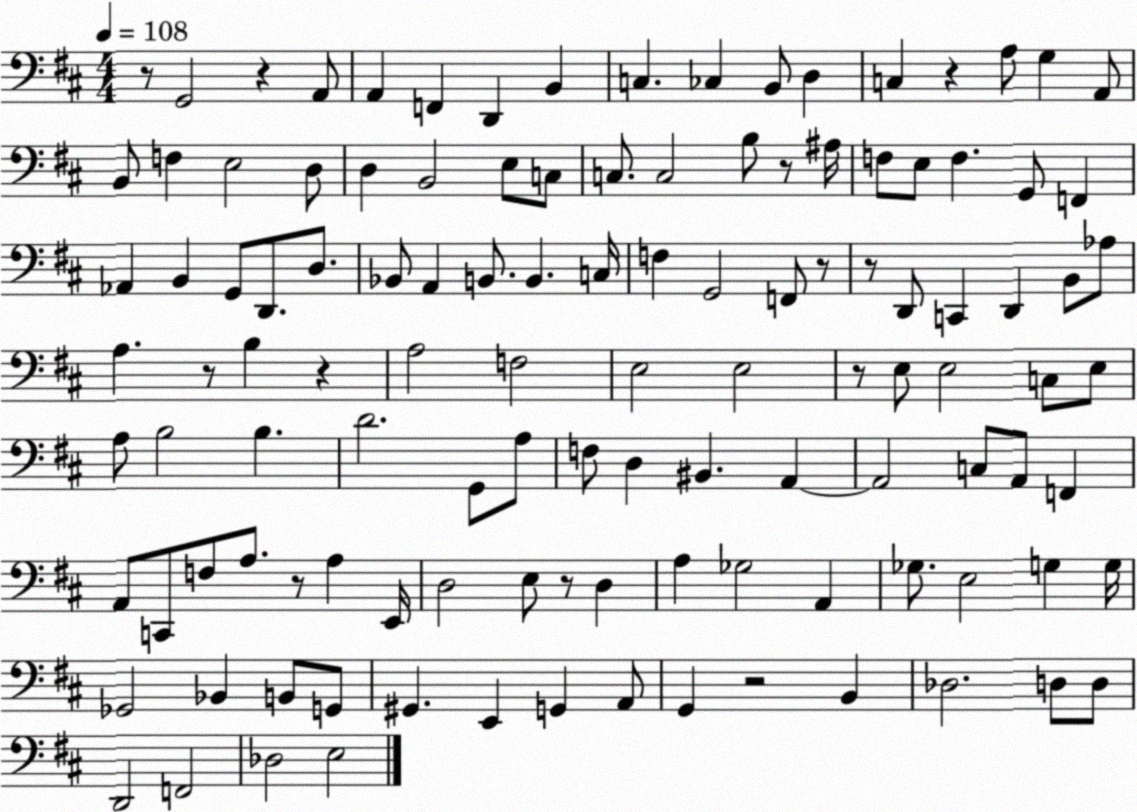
X:1
T:
M:4/4
L:1/8
Q:1/4=108
K:D clef=bass
z G,,4 z2 A,, | A,,2 =F,,2 D,,2 B,,2 | =C,3 _C,2 B,, D,2 | =C,2 z2 A, G,2 A,, |
B,, =F,2 E,4 D, | D,2 B,,4 E, =C, | =C,3/2 =C,4 B, z ^A,/2 | =F, E, =F,3 G,, =F,,2 |
_A,,2 B,,2 G,, D,,3/2 D,3/2 | _B,, A,,2 =B,,3/2 =B,,3 =C,/2 | =F,2 G,,4 =F,, z | z D,, =C,,2 D,,2 B,, _A, |
A,3 z B,2 z2 | A,4 =F,4 | E,4 E,4 | z E, E,4 =C, E, |
A, B,4 B,3 | D6 G,, A, | =F, D,2 ^B,,3 A,,2- | A,,4 =C, A,, =F,,2 |
A,, =C,, =F, A,3/2 z A,2 E,,/2 | D,4 E, z D,2 | A,2 _G,4 A,,2 | _G,3/2 E,4 =G,2 =G,/2 |
_G,,4 _B,,2 =B,, =G,, | ^G,,3 E,,2 =G,,2 A,, | G,,2 z4 B,,2 | _D,6 =D, =D, |
D,,4 =F,,4 | _D,4 E,4 |]